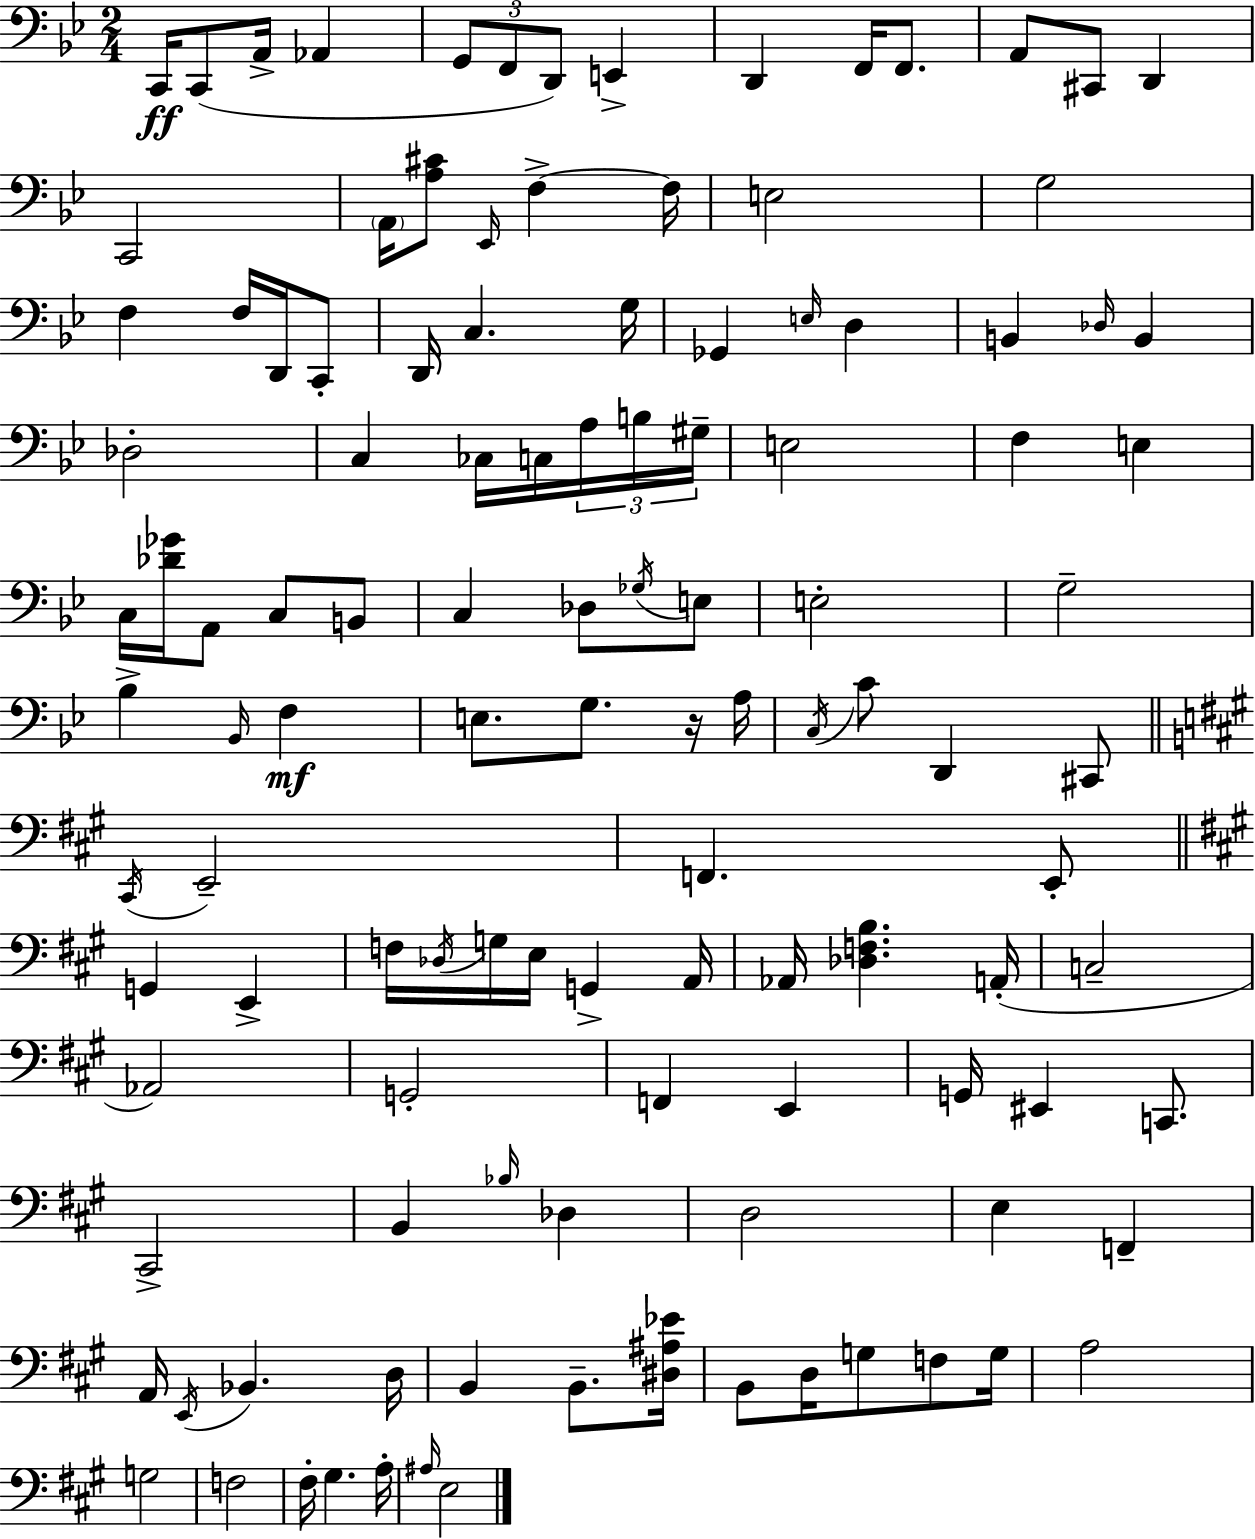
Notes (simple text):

C2/s C2/e A2/s Ab2/q 3(G2/e F2/e D2/e) E2/q D2/q F2/s F2/e. A2/e C#2/e D2/q C2/h A2/s [A3,C#4]/e {Eb2/s} F3/q F3/s E3/h G3/h F3/q F3/s D2/s C2/e D2/s C3/q. G3/s Gb2/q {E3/s} D3/q B2/q {Db3/s} B2/q Db3/h C3/q Cb3/s C3/s 3(A3/s B3/s G#3/s) E3/h F3/q E3/q C3/s [Db4,Gb4]/s A2/e C3/e B2/e C3/q Db3/e {Gb3/s} E3/e E3/h G3/h Bb3/q {Bb2/s} F3/q E3/e. G3/e. R/s A3/s {C3/s} C4/e D2/q C#2/e {C#2/s} E2/h F2/q. E2/e G2/q E2/q F3/s {Db3/s} G3/s E3/s G2/q A2/s Ab2/s [Db3,F3,B3]/q. A2/s C3/h Ab2/h G2/h F2/q E2/q G2/s E#2/q C2/e. C#2/h B2/q {Bb3/s} Db3/q D3/h E3/q F2/q A2/s {E2/s} Bb2/q. D3/s B2/q B2/e. [D#3,A#3,Eb4]/s B2/e D3/s G3/e F3/e G3/s A3/h G3/h F3/h F#3/s G#3/q. A3/s {A#3/s} E3/h